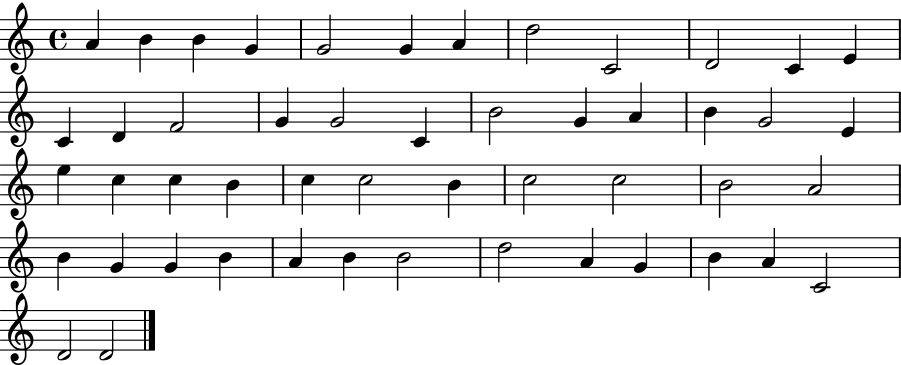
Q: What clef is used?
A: treble